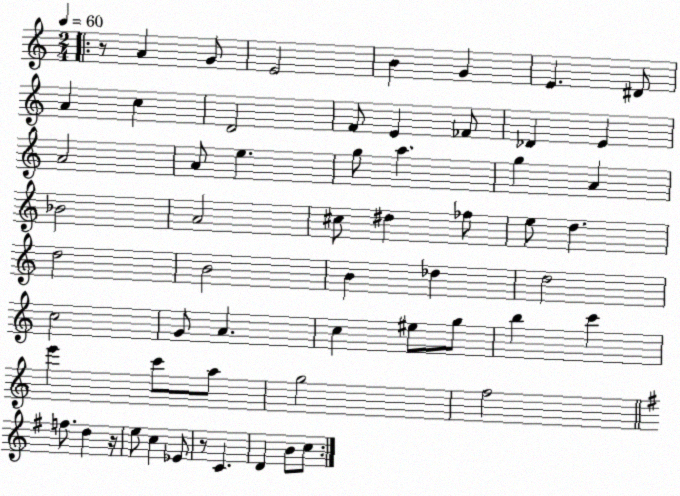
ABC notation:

X:1
T:
M:2/4
L:1/8
Q:1/4=60
K:C
|: z A2 G | E4 | B2 G2 | E3 ^D |
A2 c2 | D4 | F E2 _F | _D2 E2 |
A4 | A e3 | g a3 | g2 A2 |
_B4 | A4 | ^c ^d2 _f | e d3 |
d4 | B4 | B2 _d2 | d4 |
c4 | G A3 | c2 ^e g | b2 c'2 |
e'2 c' a | g4 | f4 ||
K:G
=f3/2 d2 z/2 | e c2 _E | z C3 | D2 B c :|